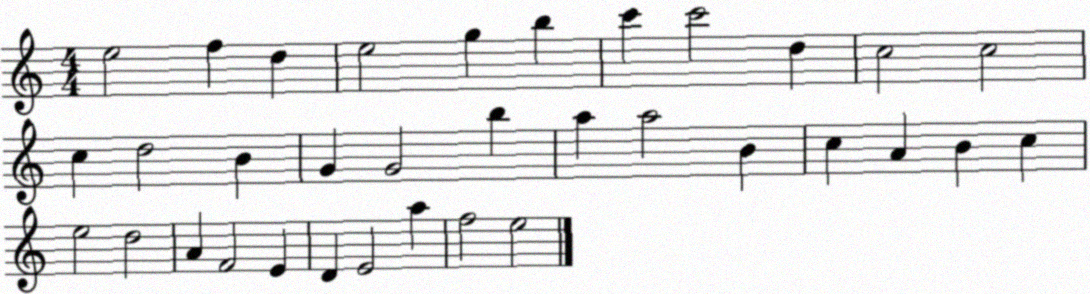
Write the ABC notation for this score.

X:1
T:
M:4/4
L:1/8
K:C
e4 f2 d2 | e4 g2 b2 | c'2 c'4 d2 | c4 c4 |
c2 d4 B2 | G2 G4 b2 | a2 a4 B2 | c2 A2 B2 c2 |
e4 d4 | A2 F4 E2 | D2 E4 a2 | f4 e4 |]